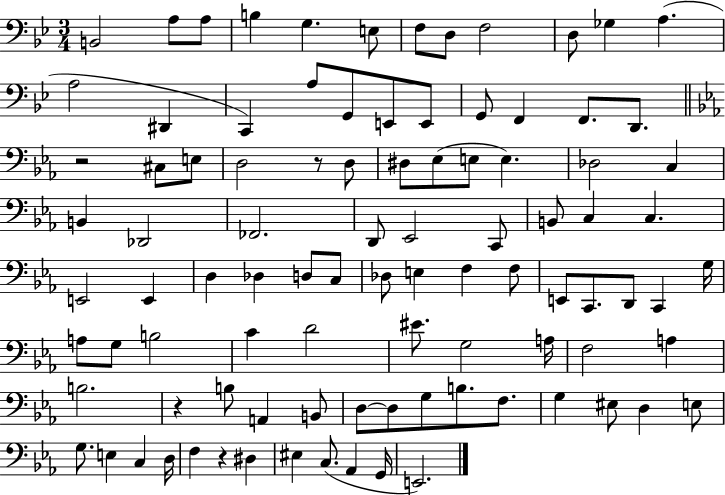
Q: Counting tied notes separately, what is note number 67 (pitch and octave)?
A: A3